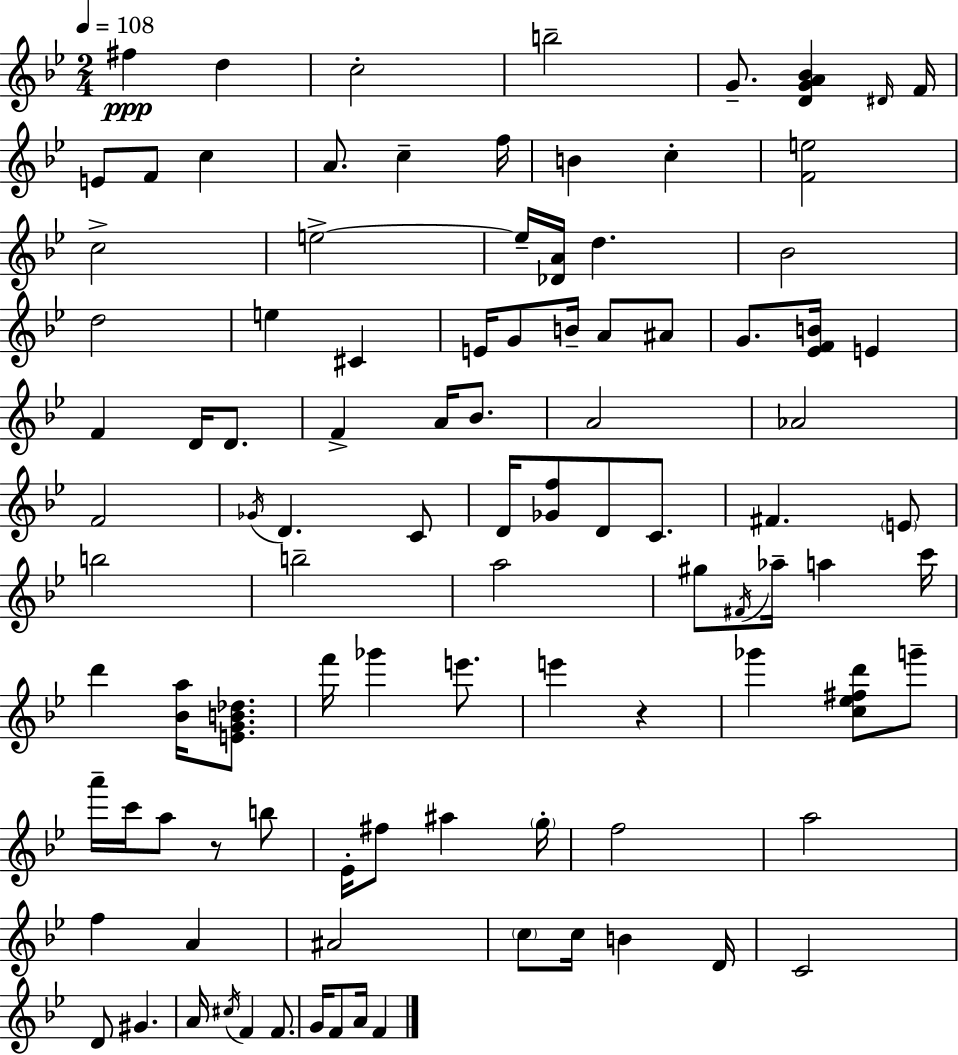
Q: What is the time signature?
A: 2/4